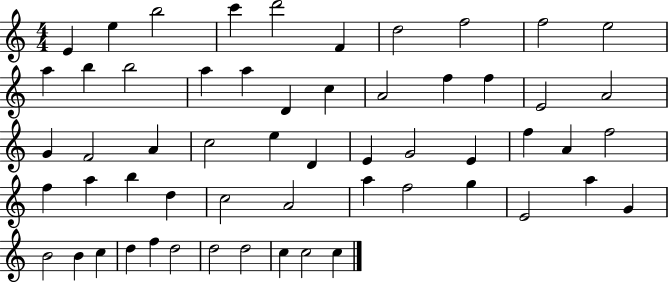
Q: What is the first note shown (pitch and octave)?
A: E4